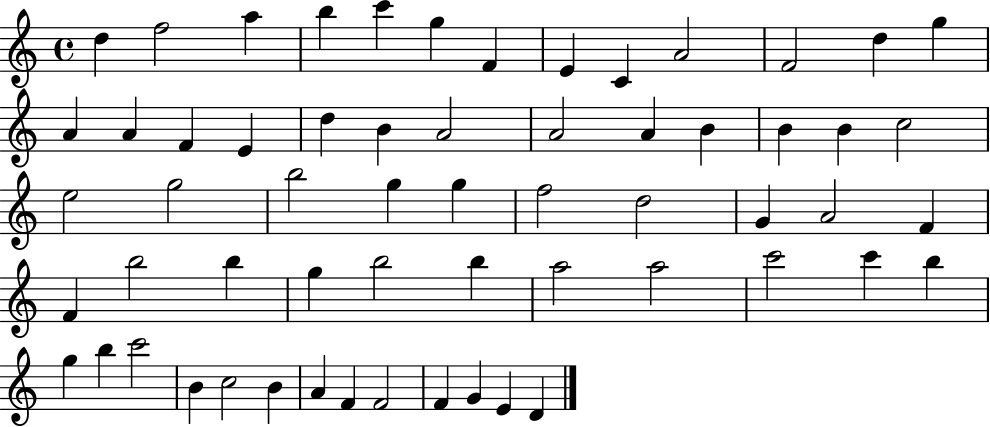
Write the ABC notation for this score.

X:1
T:
M:C
L:1/8
K:C
d2 f4 a2 | b2 c'2 g2 F2 | E2 C2 A4 | F4 d2 g2 |
A2 A2 F2 E2 | d2 B2 A4 | A4 A2 B2 | B2 B2 c4 |
e4 g4 | b4 g2 g2 | f4 d4 | G2 A4 F2 |
F2 b4 b2 | g2 b4 b2 | a4 a4 | c'4 c'2 b2 |
g2 b2 c'4 | B2 c4 B2 | A2 F2 F4 | F2 G2 E2 D2 |]